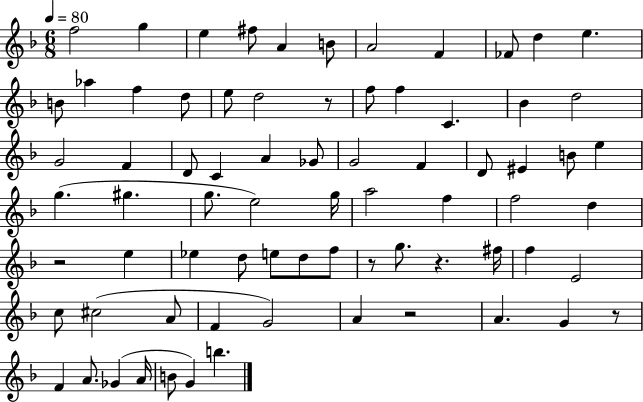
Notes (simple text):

F5/h G5/q E5/q F#5/e A4/q B4/e A4/h F4/q Fb4/e D5/q E5/q. B4/e Ab5/q F5/q D5/e E5/e D5/h R/e F5/e F5/q C4/q. Bb4/q D5/h G4/h F4/q D4/e C4/q A4/q Gb4/e G4/h F4/q D4/e E#4/q B4/e E5/q G5/q. G#5/q. G5/e. E5/h G5/s A5/h F5/q F5/h D5/q R/h E5/q Eb5/q D5/e E5/e D5/e F5/e R/e G5/e. R/q. F#5/s F5/q E4/h C5/e C#5/h A4/e F4/q G4/h A4/q R/h A4/q. G4/q R/e F4/q A4/e. Gb4/q A4/s B4/e G4/q B5/q.